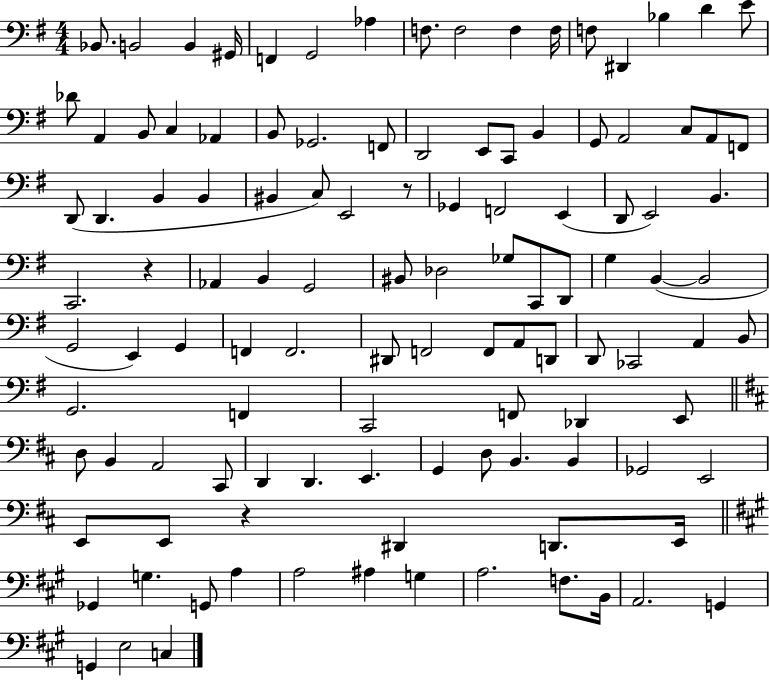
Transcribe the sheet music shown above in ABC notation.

X:1
T:
M:4/4
L:1/8
K:G clef=bass
_B,,3/2 =B,,4 =B,,2 ^G,,/2 | =F,,2 G,,4 _A,2 | =F,3/2 =F,4 =F,2 =F,/2 | =F, ^D,,2 _B,2 =D2 E |
_D A,,2 B,, C,2 _A,,2 | B,, _G,,6 =F,, | D,,4 E,, C,, B,,2 | G,, A,,4 C, A,, =F,, |
(D,, D,,3 B,,2 B,,2 | ^B,,2 C,) E,,4 z | _G,,2 =F,,4 (E,,2 | D,, E,,4) B,,3 |
C,,6 z2 | _A,,2 B,,2 G,,4 | ^B,, _D,4 _G, C,, =D,, | G,2 (B,,2- B,,4 |
G,,4 E,,2) G,,2 | =F,,2 =F,,6 | ^D,, =F,,4 =F,, A,, =D,, | D,, _C,,4 A,,2 B,, |
G,,6 =F,,2 | C,,4 =F,, _D,,2 E,, ||
K:Bm clef=bass
D, B,,2 A,,4 C,, | D,,2 D,,3 E,,3 | G,,2 D, B,,3 B,,2 | _G,,4 E,,4 |
E,, E,, z2 ^D,,2 =D,,3/2 E,,/2 ||
K:A clef=bass
_G,,2 =G,3 =G,, A,2 | A,4 ^A,2 =G,2 | A,6 =F,3/2 B,,/2 | A,,6 =G,,2 |
=G,,2 E,4 =C,2 |]